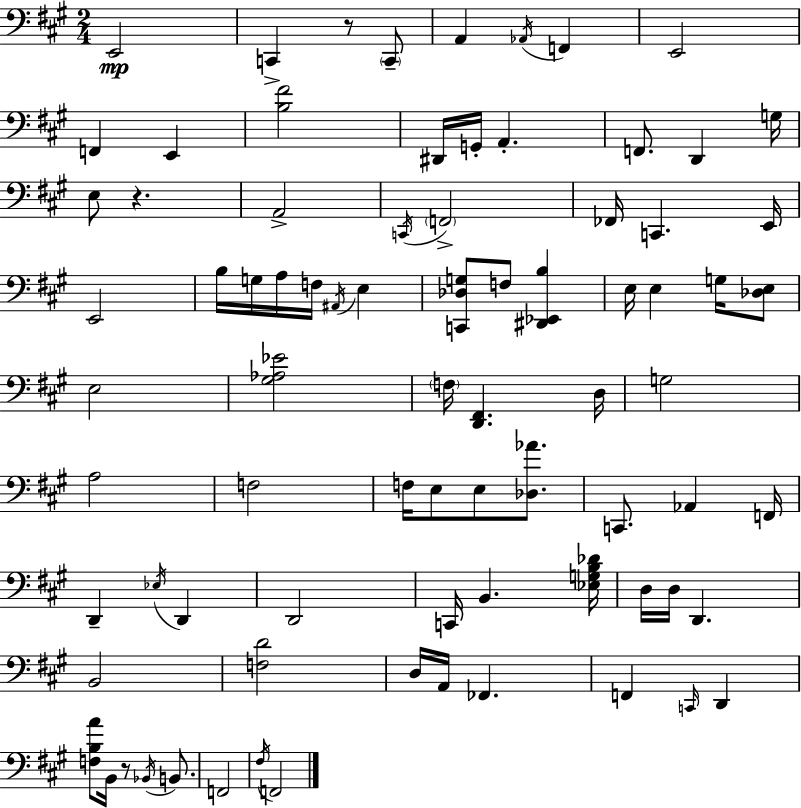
{
  \clef bass
  \numericTimeSignature
  \time 2/4
  \key a \major
  e,2\mp | c,4-> r8 \parenthesize c,8-- | a,4 \acciaccatura { aes,16 } f,4 | e,2 | \break f,4 e,4 | <b fis'>2 | dis,16 g,16-. a,4.-. | f,8. d,4 g16 | \break e8 r4. | a,2-> | \acciaccatura { c,16 } \parenthesize f,2-> | fes,16 c,4. e,16 | \break e,2 | b16 g16 a16 f16 \acciaccatura { ais,16 } e4 | <c, des g>8 f8 <dis, ees, b>4 | e16 e4 g16 <des e>8 | \break e2 | <gis aes ees'>2 | \parenthesize f16 <d, fis,>4. d16 | g2 | \break a2 | f2 | f16 e8 e8 <des aes'>8. | c,8. aes,4 f,16 | \break d,4-- \acciaccatura { ees16 } d,4 | d,2 | c,16 b,4. <ees g b des'>16 | d16 d16 d,4. | \break b,2 | <f d'>2 | d16 a,16 fes,4. | f,4 \grace { c,16 } d,4 | \break <f b a'>8 b,16 r8 \acciaccatura { bes,16 } b,8. | f,2 | \acciaccatura { fis16 } f,2 | \bar "|."
}